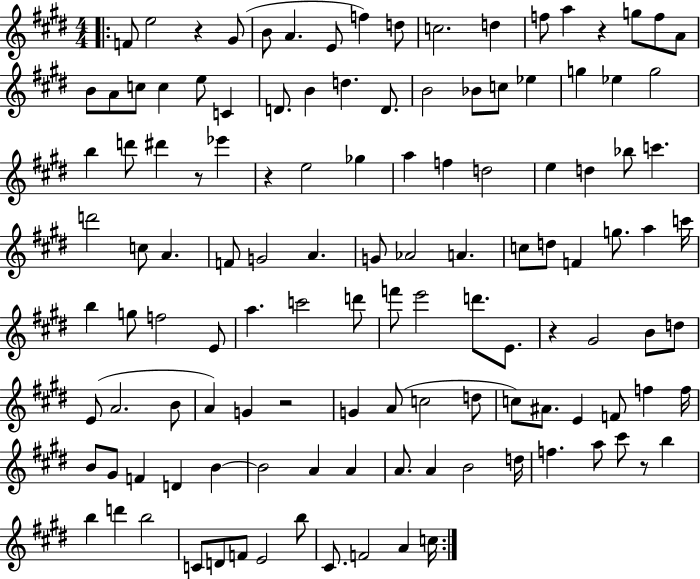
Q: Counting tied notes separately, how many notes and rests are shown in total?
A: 124